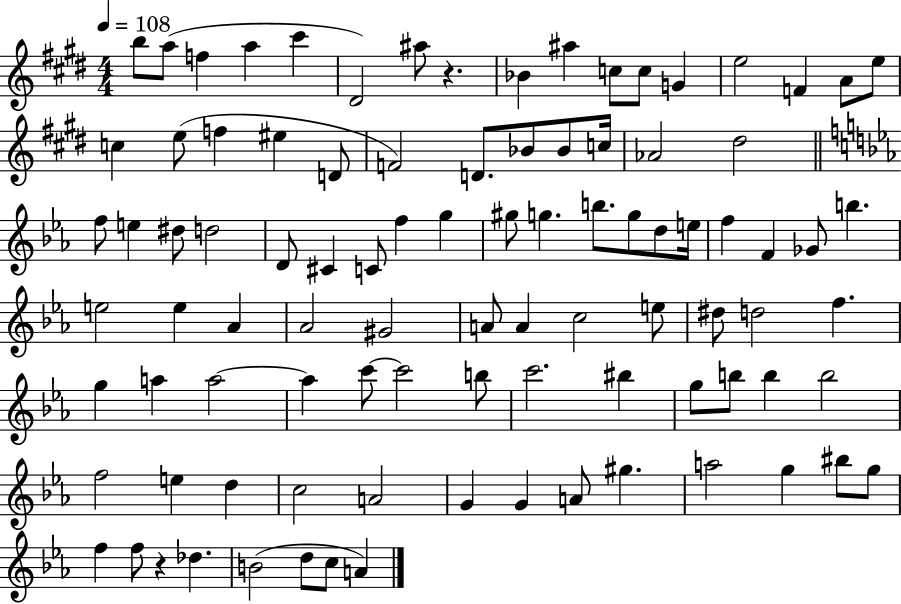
{
  \clef treble
  \numericTimeSignature
  \time 4/4
  \key e \major
  \tempo 4 = 108
  b''8 a''8( f''4 a''4 cis'''4 | dis'2) ais''8 r4. | bes'4 ais''4 c''8 c''8 g'4 | e''2 f'4 a'8 e''8 | \break c''4 e''8( f''4 eis''4 d'8 | f'2) d'8. bes'8 bes'8 c''16 | aes'2 dis''2 | \bar "||" \break \key ees \major f''8 e''4 dis''8 d''2 | d'8 cis'4 c'8 f''4 g''4 | gis''8 g''4. b''8. g''8 d''8 e''16 | f''4 f'4 ges'8 b''4. | \break e''2 e''4 aes'4 | aes'2 gis'2 | a'8 a'4 c''2 e''8 | dis''8 d''2 f''4. | \break g''4 a''4 a''2~ | a''4 c'''8~ c'''2 b''8 | c'''2. bis''4 | g''8 b''8 b''4 b''2 | \break f''2 e''4 d''4 | c''2 a'2 | g'4 g'4 a'8 gis''4. | a''2 g''4 bis''8 g''8 | \break f''4 f''8 r4 des''4. | b'2( d''8 c''8 a'4) | \bar "|."
}